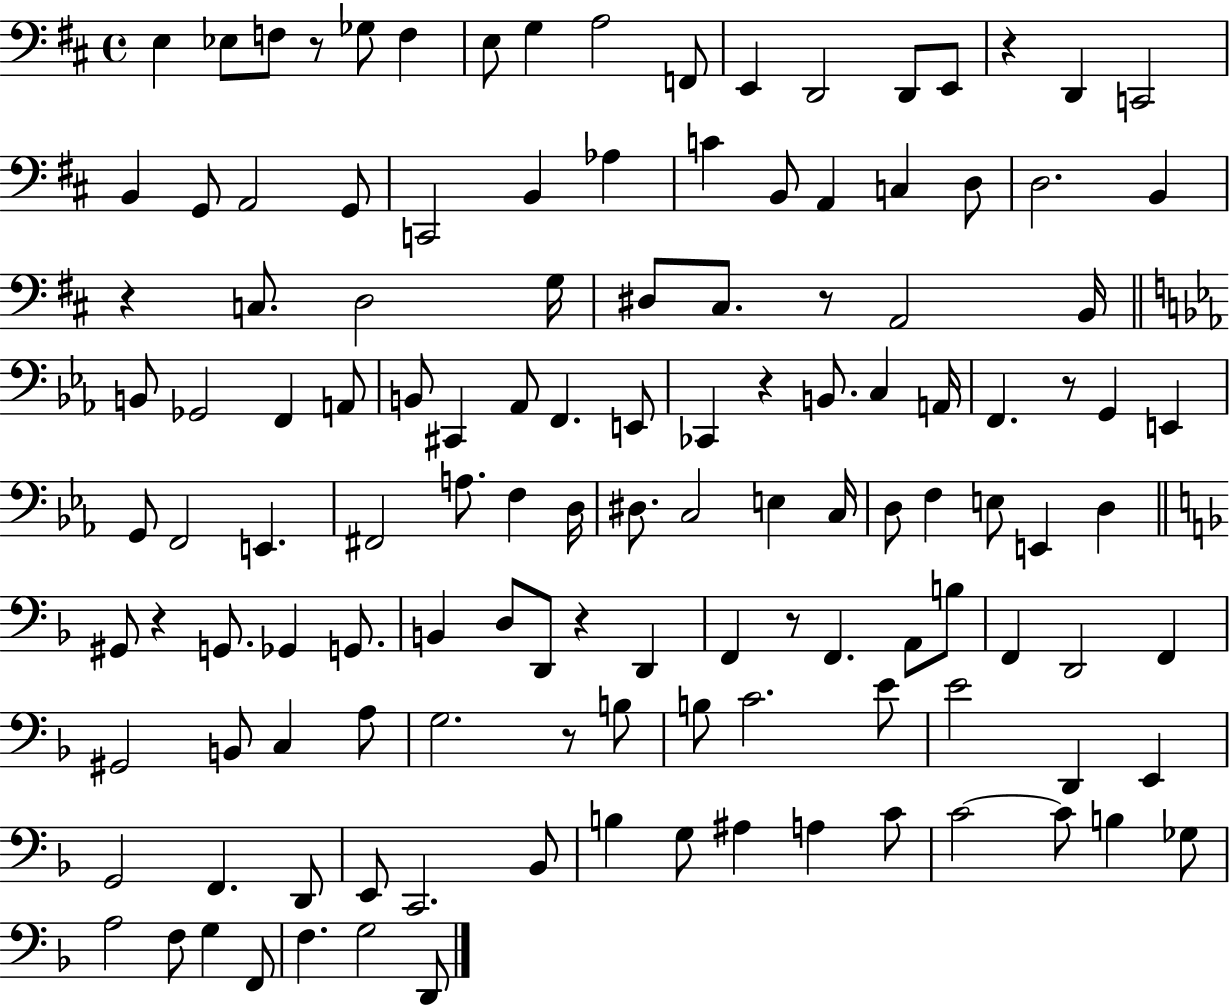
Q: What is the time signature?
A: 4/4